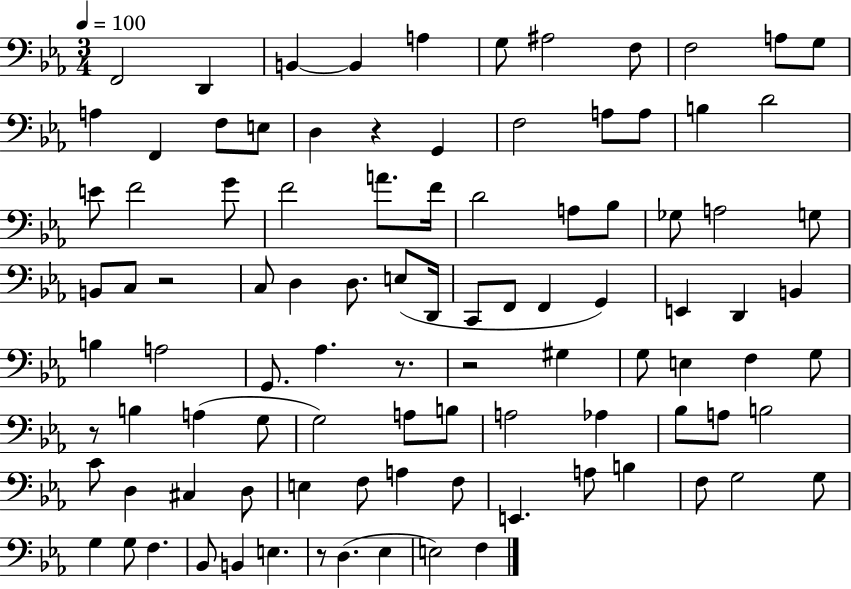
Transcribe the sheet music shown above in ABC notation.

X:1
T:
M:3/4
L:1/8
Q:1/4=100
K:Eb clef=bass
F,,4 D,,2 | =B,,2- =B,,2 =A,2 | G, ^A,4 F, | F,4 =A, G, |
=A,2 F,,2 F, =E, | D,2 z2 G,,2 | F,4 =A, =A, | =B,2 D4 |
=E F4 G | F4 =A3/2 F/2 | D4 =A, B, | _G, =A,4 =G, |
=B,, C, z4 | C, D,2 D,3/2 (=E, D,,/2 | C,, F,, F,,2 G,,2) | =E,,2 D,,2 =B,,2 |
=B,2 =A,4 | G,,3/2 A,3 z3/2 | z4 ^G,2 | G, =E,2 F,2 G, |
z =B,2 (=A,2 G, | G,4) =A, =B, | =A,4 _A,2 | B, =A, =B,4 |
C D,2 ^C,2 D, | =E,2 F, =A,2 F, | =E,,3 =A, =B,2 | F, G,4 G, |
G,2 G, F,3 | B,, =B,,2 =E,3 | z (D,3 E,2 | =E,4) F,2 |]